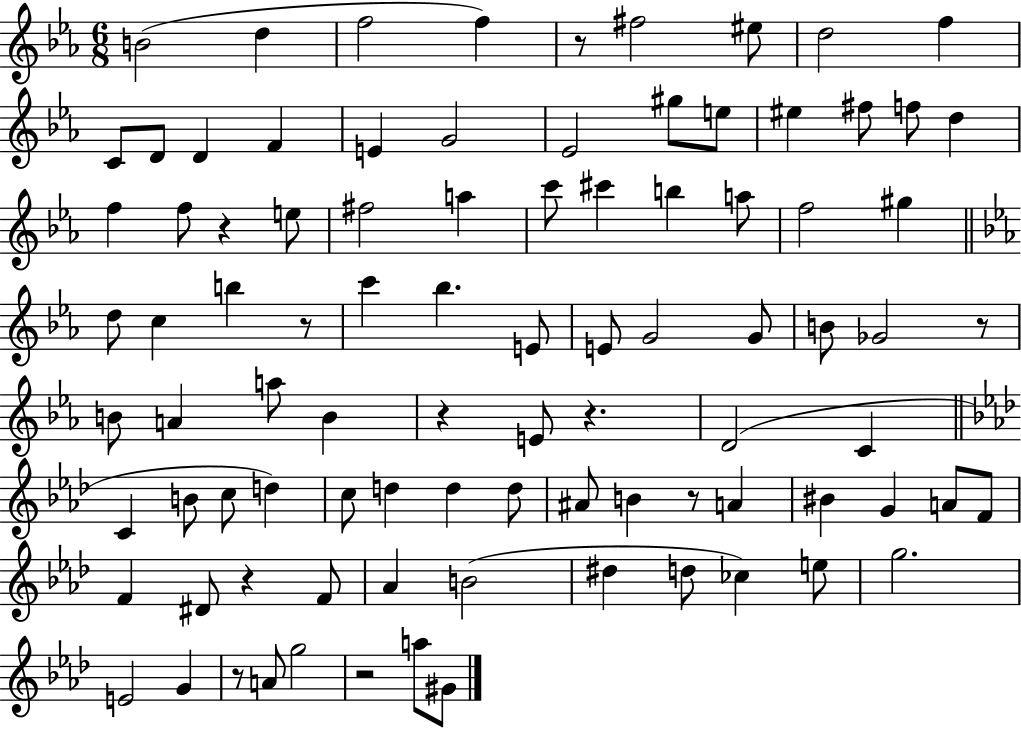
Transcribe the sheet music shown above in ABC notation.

X:1
T:
M:6/8
L:1/8
K:Eb
(=B4 d2 | f4 f2) | z ^f4 ^e | d4 f2 |
C D D2 F2 | =E2 G4 | E4 ^g =e | ^e2 ^f =f d2 |
f2 f z2 =e | ^f4 =a2 | c' ^c'2 =b2 =a | f4 ^g2 ||
K:Eb
d c2 =b2 z | c'2 b3 =E | =E G4 G | =B _G4 z |
=B =A2 =a =B2 | z2 =E z3 | (D4 C2 ||
K:Fm
C2 =B c =d2) | c =d2 =d2 =d | ^A =B2 z =A2 | ^B2 G2 =A F |
F2 ^D z2 F | A2 (=B4 | ^d2 =d _c2) =e | g6 |
=E4 G2 | z =A g4 | z4 =a ^G |]